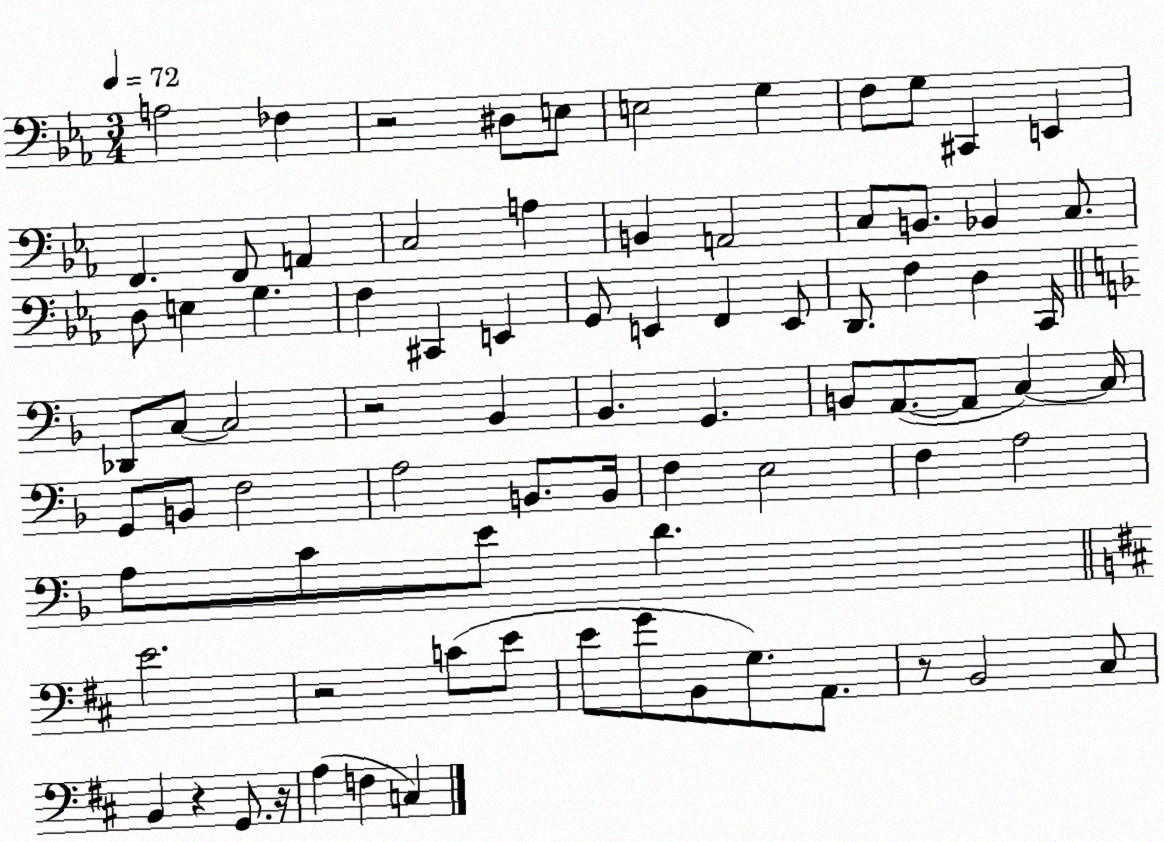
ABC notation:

X:1
T:
M:3/4
L:1/8
Q:1/4=72
K:Eb clef=bass
=A,4 _F,2 | z4 ^D, =E, | =E,4 G,2 | F, G, ^C,,2 =E,,2 |
F,,3 F,, =A,,2 | C,4 =A,2 | =B,,2 =A,,4 | C, =B,,3/2 _B,,2 C,3/2 |
D, =E,2 G,3 | F,2 ^C,,2 =E,,2 | G,, =E,,2 F,,2 =E,, | D,,3/2 F,2 D,2 C,,/2 ||
K:F clef=bass
_D,, C,- C,4 | z4 B,,2 | B,,3 G,,3 | =B,, (A,,3/2- A,, C,2-) C,/2 |
G,, =B,, F,4 | A,4 =B,,3/2 =B,,/2 | F,2 E,4 | F,2 A,4 |
A, C E D3 ||
K:D clef=bass
E6 | z4 (=C E | E G B,, G,3/2) A,,3/2 | z B,,4 C, |
B,,2 z2 G,,3/2 z/2 | (A,2 =F,2 =C,2) |]